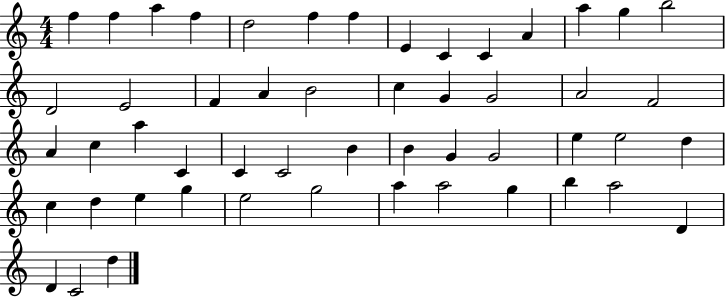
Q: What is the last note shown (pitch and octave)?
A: D5